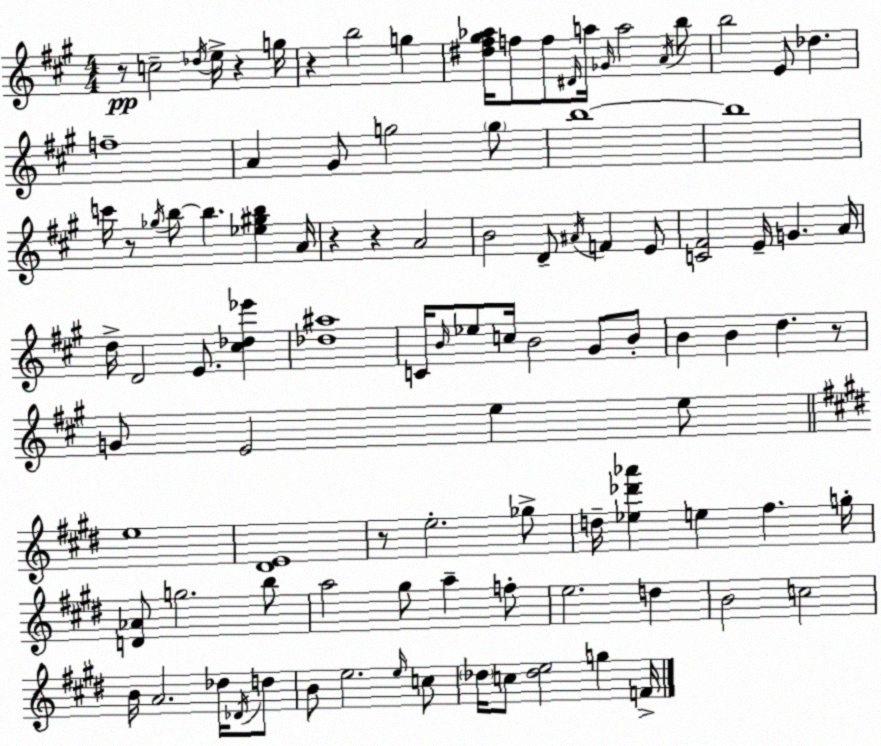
X:1
T:
M:4/4
L:1/8
K:A
!pp!z !tenuto!=c4 {/_d/2} !accent!e/2 z2 =g/2 | z2 b4 =g2 | [^dfg_a]/2 =f =f {^D/2} =a/2 {_G/2} =a4 {/=A/2} b | b4 E _d3 |
!tenuto!=f8 | A2 G =g4 =g | b8- | b8 |
=c'/2 z {/_g/2} b- b3 [_e^gb]2 A/2 | z2 z2 A4 | B4 !tenuto!D {/^A/2} =F2 E | [=CF]4 !tenuto!E/2 =G3 A/2 |
!accent!d/2 D4 E3/2 [c_d_e']2 | [_d^a]8 | =C/2 {B/2} _e =c/2 B4 G .B | B2 B2 d3 z |
=G E4 e2 e ||
K:E
e8 | [DE]8 | z .e6 !accent!_g | !tenuto!=d/2 [_e_d'_a']2 =e2 f3 .=g/2 |
[=D_A] =g6 b | a4 g !tenuto!a2 .=f | e6 =d2 | B4 =c4 |
B/2 A6 _d/2 {/_D/2} =d | B e6 {e/2} =c | _d/2 =c [_de]4 =g2 !accent!=F/2 |]